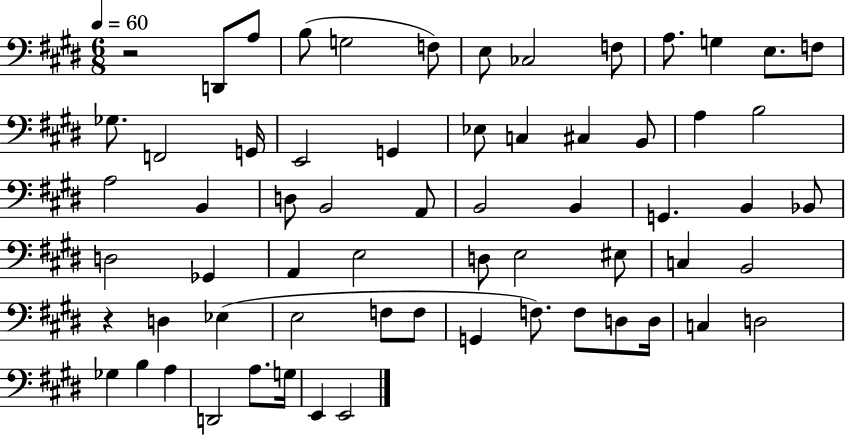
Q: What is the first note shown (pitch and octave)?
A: D2